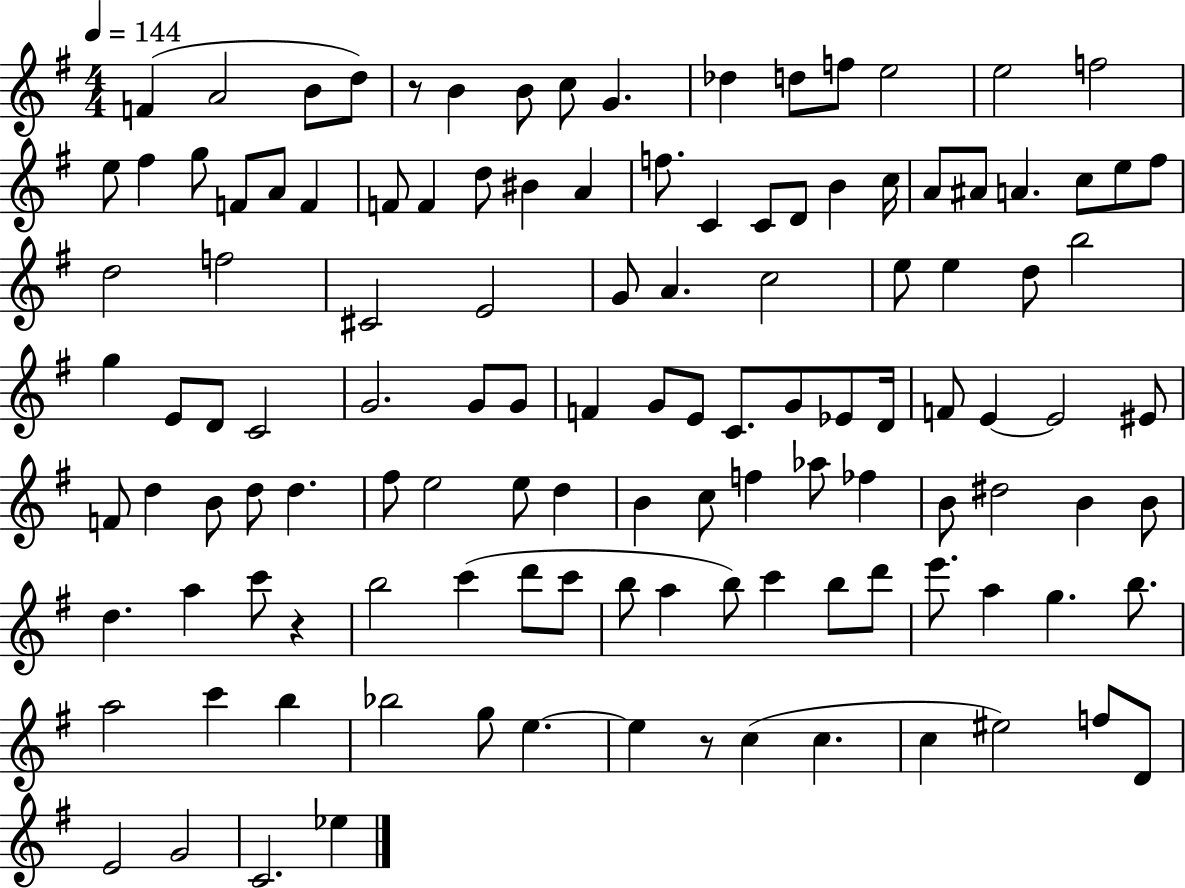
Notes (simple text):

F4/q A4/h B4/e D5/e R/e B4/q B4/e C5/e G4/q. Db5/q D5/e F5/e E5/h E5/h F5/h E5/e F#5/q G5/e F4/e A4/e F4/q F4/e F4/q D5/e B#4/q A4/q F5/e. C4/q C4/e D4/e B4/q C5/s A4/e A#4/e A4/q. C5/e E5/e F#5/e D5/h F5/h C#4/h E4/h G4/e A4/q. C5/h E5/e E5/q D5/e B5/h G5/q E4/e D4/e C4/h G4/h. G4/e G4/e F4/q G4/e E4/e C4/e. G4/e Eb4/e D4/s F4/e E4/q E4/h E#4/e F4/e D5/q B4/e D5/e D5/q. F#5/e E5/h E5/e D5/q B4/q C5/e F5/q Ab5/e Fb5/q B4/e D#5/h B4/q B4/e D5/q. A5/q C6/e R/q B5/h C6/q D6/e C6/e B5/e A5/q B5/e C6/q B5/e D6/e E6/e. A5/q G5/q. B5/e. A5/h C6/q B5/q Bb5/h G5/e E5/q. E5/q R/e C5/q C5/q. C5/q E#5/h F5/e D4/e E4/h G4/h C4/h. Eb5/q